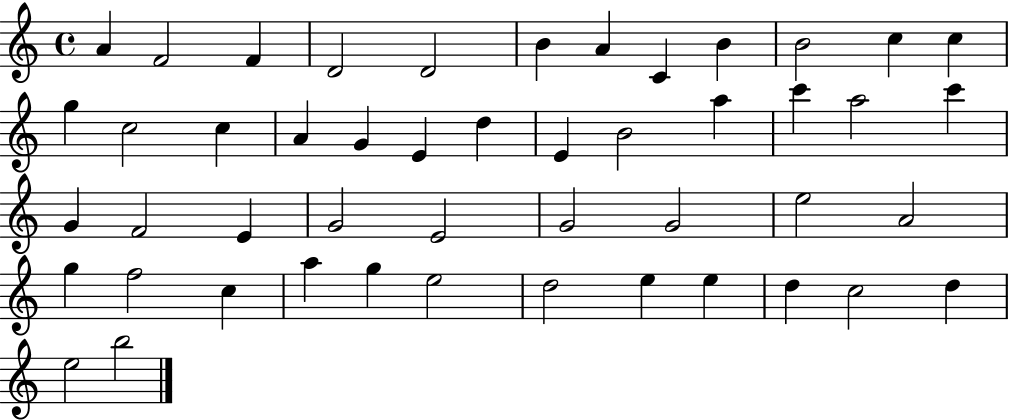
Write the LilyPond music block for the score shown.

{
  \clef treble
  \time 4/4
  \defaultTimeSignature
  \key c \major
  a'4 f'2 f'4 | d'2 d'2 | b'4 a'4 c'4 b'4 | b'2 c''4 c''4 | \break g''4 c''2 c''4 | a'4 g'4 e'4 d''4 | e'4 b'2 a''4 | c'''4 a''2 c'''4 | \break g'4 f'2 e'4 | g'2 e'2 | g'2 g'2 | e''2 a'2 | \break g''4 f''2 c''4 | a''4 g''4 e''2 | d''2 e''4 e''4 | d''4 c''2 d''4 | \break e''2 b''2 | \bar "|."
}